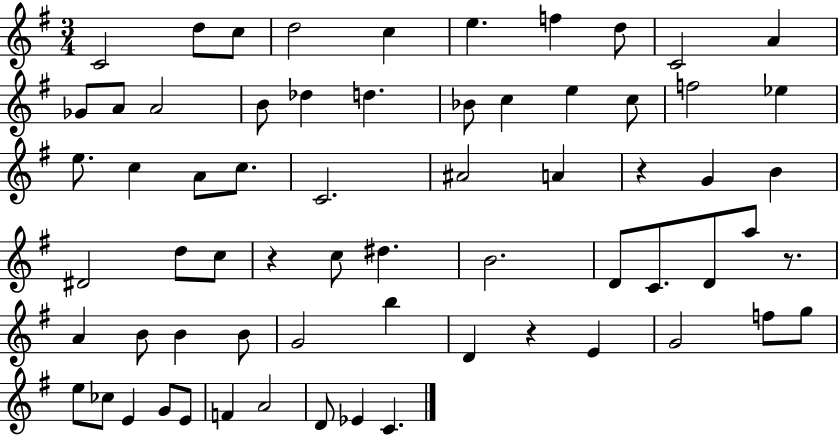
C4/h D5/e C5/e D5/h C5/q E5/q. F5/q D5/e C4/h A4/q Gb4/e A4/e A4/h B4/e Db5/q D5/q. Bb4/e C5/q E5/q C5/e F5/h Eb5/q E5/e. C5/q A4/e C5/e. C4/h. A#4/h A4/q R/q G4/q B4/q D#4/h D5/e C5/e R/q C5/e D#5/q. B4/h. D4/e C4/e. D4/e A5/e R/e. A4/q B4/e B4/q B4/e G4/h B5/q D4/q R/q E4/q G4/h F5/e G5/e E5/e Cb5/e E4/q G4/e E4/e F4/q A4/h D4/e Eb4/q C4/q.